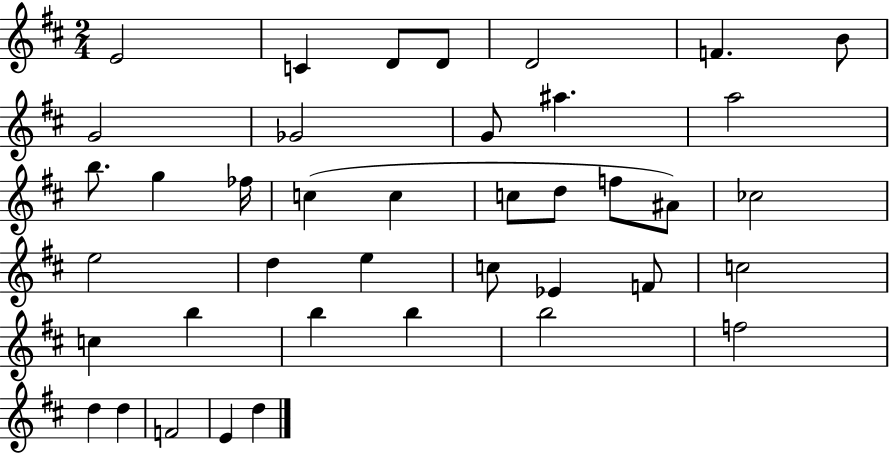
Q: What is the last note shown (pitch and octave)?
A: D5